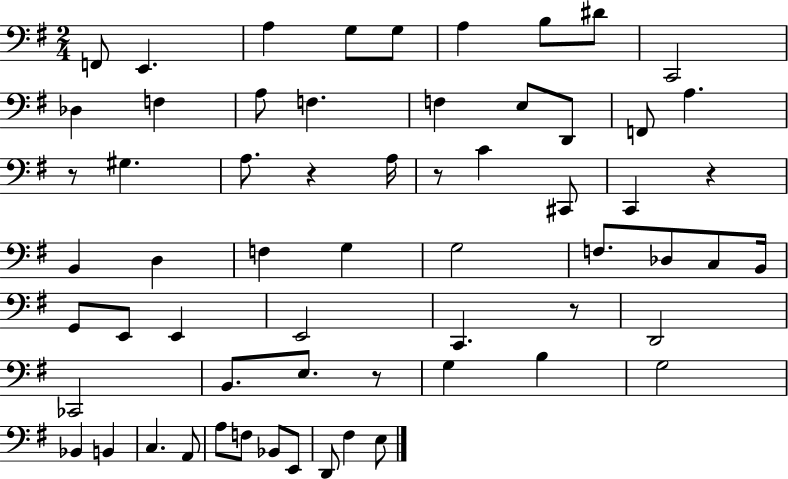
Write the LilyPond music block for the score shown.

{
  \clef bass
  \numericTimeSignature
  \time 2/4
  \key g \major
  f,8 e,4. | a4 g8 g8 | a4 b8 dis'8 | c,2 | \break des4 f4 | a8 f4. | f4 e8 d,8 | f,8 a4. | \break r8 gis4. | a8. r4 a16 | r8 c'4 cis,8 | c,4 r4 | \break b,4 d4 | f4 g4 | g2 | f8. des8 c8 b,16 | \break g,8 e,8 e,4 | e,2 | c,4. r8 | d,2 | \break ces,2 | b,8. e8. r8 | g4 b4 | g2 | \break bes,4 b,4 | c4. a,8 | a8 f8 bes,8 e,8 | d,8 fis4 e8 | \break \bar "|."
}